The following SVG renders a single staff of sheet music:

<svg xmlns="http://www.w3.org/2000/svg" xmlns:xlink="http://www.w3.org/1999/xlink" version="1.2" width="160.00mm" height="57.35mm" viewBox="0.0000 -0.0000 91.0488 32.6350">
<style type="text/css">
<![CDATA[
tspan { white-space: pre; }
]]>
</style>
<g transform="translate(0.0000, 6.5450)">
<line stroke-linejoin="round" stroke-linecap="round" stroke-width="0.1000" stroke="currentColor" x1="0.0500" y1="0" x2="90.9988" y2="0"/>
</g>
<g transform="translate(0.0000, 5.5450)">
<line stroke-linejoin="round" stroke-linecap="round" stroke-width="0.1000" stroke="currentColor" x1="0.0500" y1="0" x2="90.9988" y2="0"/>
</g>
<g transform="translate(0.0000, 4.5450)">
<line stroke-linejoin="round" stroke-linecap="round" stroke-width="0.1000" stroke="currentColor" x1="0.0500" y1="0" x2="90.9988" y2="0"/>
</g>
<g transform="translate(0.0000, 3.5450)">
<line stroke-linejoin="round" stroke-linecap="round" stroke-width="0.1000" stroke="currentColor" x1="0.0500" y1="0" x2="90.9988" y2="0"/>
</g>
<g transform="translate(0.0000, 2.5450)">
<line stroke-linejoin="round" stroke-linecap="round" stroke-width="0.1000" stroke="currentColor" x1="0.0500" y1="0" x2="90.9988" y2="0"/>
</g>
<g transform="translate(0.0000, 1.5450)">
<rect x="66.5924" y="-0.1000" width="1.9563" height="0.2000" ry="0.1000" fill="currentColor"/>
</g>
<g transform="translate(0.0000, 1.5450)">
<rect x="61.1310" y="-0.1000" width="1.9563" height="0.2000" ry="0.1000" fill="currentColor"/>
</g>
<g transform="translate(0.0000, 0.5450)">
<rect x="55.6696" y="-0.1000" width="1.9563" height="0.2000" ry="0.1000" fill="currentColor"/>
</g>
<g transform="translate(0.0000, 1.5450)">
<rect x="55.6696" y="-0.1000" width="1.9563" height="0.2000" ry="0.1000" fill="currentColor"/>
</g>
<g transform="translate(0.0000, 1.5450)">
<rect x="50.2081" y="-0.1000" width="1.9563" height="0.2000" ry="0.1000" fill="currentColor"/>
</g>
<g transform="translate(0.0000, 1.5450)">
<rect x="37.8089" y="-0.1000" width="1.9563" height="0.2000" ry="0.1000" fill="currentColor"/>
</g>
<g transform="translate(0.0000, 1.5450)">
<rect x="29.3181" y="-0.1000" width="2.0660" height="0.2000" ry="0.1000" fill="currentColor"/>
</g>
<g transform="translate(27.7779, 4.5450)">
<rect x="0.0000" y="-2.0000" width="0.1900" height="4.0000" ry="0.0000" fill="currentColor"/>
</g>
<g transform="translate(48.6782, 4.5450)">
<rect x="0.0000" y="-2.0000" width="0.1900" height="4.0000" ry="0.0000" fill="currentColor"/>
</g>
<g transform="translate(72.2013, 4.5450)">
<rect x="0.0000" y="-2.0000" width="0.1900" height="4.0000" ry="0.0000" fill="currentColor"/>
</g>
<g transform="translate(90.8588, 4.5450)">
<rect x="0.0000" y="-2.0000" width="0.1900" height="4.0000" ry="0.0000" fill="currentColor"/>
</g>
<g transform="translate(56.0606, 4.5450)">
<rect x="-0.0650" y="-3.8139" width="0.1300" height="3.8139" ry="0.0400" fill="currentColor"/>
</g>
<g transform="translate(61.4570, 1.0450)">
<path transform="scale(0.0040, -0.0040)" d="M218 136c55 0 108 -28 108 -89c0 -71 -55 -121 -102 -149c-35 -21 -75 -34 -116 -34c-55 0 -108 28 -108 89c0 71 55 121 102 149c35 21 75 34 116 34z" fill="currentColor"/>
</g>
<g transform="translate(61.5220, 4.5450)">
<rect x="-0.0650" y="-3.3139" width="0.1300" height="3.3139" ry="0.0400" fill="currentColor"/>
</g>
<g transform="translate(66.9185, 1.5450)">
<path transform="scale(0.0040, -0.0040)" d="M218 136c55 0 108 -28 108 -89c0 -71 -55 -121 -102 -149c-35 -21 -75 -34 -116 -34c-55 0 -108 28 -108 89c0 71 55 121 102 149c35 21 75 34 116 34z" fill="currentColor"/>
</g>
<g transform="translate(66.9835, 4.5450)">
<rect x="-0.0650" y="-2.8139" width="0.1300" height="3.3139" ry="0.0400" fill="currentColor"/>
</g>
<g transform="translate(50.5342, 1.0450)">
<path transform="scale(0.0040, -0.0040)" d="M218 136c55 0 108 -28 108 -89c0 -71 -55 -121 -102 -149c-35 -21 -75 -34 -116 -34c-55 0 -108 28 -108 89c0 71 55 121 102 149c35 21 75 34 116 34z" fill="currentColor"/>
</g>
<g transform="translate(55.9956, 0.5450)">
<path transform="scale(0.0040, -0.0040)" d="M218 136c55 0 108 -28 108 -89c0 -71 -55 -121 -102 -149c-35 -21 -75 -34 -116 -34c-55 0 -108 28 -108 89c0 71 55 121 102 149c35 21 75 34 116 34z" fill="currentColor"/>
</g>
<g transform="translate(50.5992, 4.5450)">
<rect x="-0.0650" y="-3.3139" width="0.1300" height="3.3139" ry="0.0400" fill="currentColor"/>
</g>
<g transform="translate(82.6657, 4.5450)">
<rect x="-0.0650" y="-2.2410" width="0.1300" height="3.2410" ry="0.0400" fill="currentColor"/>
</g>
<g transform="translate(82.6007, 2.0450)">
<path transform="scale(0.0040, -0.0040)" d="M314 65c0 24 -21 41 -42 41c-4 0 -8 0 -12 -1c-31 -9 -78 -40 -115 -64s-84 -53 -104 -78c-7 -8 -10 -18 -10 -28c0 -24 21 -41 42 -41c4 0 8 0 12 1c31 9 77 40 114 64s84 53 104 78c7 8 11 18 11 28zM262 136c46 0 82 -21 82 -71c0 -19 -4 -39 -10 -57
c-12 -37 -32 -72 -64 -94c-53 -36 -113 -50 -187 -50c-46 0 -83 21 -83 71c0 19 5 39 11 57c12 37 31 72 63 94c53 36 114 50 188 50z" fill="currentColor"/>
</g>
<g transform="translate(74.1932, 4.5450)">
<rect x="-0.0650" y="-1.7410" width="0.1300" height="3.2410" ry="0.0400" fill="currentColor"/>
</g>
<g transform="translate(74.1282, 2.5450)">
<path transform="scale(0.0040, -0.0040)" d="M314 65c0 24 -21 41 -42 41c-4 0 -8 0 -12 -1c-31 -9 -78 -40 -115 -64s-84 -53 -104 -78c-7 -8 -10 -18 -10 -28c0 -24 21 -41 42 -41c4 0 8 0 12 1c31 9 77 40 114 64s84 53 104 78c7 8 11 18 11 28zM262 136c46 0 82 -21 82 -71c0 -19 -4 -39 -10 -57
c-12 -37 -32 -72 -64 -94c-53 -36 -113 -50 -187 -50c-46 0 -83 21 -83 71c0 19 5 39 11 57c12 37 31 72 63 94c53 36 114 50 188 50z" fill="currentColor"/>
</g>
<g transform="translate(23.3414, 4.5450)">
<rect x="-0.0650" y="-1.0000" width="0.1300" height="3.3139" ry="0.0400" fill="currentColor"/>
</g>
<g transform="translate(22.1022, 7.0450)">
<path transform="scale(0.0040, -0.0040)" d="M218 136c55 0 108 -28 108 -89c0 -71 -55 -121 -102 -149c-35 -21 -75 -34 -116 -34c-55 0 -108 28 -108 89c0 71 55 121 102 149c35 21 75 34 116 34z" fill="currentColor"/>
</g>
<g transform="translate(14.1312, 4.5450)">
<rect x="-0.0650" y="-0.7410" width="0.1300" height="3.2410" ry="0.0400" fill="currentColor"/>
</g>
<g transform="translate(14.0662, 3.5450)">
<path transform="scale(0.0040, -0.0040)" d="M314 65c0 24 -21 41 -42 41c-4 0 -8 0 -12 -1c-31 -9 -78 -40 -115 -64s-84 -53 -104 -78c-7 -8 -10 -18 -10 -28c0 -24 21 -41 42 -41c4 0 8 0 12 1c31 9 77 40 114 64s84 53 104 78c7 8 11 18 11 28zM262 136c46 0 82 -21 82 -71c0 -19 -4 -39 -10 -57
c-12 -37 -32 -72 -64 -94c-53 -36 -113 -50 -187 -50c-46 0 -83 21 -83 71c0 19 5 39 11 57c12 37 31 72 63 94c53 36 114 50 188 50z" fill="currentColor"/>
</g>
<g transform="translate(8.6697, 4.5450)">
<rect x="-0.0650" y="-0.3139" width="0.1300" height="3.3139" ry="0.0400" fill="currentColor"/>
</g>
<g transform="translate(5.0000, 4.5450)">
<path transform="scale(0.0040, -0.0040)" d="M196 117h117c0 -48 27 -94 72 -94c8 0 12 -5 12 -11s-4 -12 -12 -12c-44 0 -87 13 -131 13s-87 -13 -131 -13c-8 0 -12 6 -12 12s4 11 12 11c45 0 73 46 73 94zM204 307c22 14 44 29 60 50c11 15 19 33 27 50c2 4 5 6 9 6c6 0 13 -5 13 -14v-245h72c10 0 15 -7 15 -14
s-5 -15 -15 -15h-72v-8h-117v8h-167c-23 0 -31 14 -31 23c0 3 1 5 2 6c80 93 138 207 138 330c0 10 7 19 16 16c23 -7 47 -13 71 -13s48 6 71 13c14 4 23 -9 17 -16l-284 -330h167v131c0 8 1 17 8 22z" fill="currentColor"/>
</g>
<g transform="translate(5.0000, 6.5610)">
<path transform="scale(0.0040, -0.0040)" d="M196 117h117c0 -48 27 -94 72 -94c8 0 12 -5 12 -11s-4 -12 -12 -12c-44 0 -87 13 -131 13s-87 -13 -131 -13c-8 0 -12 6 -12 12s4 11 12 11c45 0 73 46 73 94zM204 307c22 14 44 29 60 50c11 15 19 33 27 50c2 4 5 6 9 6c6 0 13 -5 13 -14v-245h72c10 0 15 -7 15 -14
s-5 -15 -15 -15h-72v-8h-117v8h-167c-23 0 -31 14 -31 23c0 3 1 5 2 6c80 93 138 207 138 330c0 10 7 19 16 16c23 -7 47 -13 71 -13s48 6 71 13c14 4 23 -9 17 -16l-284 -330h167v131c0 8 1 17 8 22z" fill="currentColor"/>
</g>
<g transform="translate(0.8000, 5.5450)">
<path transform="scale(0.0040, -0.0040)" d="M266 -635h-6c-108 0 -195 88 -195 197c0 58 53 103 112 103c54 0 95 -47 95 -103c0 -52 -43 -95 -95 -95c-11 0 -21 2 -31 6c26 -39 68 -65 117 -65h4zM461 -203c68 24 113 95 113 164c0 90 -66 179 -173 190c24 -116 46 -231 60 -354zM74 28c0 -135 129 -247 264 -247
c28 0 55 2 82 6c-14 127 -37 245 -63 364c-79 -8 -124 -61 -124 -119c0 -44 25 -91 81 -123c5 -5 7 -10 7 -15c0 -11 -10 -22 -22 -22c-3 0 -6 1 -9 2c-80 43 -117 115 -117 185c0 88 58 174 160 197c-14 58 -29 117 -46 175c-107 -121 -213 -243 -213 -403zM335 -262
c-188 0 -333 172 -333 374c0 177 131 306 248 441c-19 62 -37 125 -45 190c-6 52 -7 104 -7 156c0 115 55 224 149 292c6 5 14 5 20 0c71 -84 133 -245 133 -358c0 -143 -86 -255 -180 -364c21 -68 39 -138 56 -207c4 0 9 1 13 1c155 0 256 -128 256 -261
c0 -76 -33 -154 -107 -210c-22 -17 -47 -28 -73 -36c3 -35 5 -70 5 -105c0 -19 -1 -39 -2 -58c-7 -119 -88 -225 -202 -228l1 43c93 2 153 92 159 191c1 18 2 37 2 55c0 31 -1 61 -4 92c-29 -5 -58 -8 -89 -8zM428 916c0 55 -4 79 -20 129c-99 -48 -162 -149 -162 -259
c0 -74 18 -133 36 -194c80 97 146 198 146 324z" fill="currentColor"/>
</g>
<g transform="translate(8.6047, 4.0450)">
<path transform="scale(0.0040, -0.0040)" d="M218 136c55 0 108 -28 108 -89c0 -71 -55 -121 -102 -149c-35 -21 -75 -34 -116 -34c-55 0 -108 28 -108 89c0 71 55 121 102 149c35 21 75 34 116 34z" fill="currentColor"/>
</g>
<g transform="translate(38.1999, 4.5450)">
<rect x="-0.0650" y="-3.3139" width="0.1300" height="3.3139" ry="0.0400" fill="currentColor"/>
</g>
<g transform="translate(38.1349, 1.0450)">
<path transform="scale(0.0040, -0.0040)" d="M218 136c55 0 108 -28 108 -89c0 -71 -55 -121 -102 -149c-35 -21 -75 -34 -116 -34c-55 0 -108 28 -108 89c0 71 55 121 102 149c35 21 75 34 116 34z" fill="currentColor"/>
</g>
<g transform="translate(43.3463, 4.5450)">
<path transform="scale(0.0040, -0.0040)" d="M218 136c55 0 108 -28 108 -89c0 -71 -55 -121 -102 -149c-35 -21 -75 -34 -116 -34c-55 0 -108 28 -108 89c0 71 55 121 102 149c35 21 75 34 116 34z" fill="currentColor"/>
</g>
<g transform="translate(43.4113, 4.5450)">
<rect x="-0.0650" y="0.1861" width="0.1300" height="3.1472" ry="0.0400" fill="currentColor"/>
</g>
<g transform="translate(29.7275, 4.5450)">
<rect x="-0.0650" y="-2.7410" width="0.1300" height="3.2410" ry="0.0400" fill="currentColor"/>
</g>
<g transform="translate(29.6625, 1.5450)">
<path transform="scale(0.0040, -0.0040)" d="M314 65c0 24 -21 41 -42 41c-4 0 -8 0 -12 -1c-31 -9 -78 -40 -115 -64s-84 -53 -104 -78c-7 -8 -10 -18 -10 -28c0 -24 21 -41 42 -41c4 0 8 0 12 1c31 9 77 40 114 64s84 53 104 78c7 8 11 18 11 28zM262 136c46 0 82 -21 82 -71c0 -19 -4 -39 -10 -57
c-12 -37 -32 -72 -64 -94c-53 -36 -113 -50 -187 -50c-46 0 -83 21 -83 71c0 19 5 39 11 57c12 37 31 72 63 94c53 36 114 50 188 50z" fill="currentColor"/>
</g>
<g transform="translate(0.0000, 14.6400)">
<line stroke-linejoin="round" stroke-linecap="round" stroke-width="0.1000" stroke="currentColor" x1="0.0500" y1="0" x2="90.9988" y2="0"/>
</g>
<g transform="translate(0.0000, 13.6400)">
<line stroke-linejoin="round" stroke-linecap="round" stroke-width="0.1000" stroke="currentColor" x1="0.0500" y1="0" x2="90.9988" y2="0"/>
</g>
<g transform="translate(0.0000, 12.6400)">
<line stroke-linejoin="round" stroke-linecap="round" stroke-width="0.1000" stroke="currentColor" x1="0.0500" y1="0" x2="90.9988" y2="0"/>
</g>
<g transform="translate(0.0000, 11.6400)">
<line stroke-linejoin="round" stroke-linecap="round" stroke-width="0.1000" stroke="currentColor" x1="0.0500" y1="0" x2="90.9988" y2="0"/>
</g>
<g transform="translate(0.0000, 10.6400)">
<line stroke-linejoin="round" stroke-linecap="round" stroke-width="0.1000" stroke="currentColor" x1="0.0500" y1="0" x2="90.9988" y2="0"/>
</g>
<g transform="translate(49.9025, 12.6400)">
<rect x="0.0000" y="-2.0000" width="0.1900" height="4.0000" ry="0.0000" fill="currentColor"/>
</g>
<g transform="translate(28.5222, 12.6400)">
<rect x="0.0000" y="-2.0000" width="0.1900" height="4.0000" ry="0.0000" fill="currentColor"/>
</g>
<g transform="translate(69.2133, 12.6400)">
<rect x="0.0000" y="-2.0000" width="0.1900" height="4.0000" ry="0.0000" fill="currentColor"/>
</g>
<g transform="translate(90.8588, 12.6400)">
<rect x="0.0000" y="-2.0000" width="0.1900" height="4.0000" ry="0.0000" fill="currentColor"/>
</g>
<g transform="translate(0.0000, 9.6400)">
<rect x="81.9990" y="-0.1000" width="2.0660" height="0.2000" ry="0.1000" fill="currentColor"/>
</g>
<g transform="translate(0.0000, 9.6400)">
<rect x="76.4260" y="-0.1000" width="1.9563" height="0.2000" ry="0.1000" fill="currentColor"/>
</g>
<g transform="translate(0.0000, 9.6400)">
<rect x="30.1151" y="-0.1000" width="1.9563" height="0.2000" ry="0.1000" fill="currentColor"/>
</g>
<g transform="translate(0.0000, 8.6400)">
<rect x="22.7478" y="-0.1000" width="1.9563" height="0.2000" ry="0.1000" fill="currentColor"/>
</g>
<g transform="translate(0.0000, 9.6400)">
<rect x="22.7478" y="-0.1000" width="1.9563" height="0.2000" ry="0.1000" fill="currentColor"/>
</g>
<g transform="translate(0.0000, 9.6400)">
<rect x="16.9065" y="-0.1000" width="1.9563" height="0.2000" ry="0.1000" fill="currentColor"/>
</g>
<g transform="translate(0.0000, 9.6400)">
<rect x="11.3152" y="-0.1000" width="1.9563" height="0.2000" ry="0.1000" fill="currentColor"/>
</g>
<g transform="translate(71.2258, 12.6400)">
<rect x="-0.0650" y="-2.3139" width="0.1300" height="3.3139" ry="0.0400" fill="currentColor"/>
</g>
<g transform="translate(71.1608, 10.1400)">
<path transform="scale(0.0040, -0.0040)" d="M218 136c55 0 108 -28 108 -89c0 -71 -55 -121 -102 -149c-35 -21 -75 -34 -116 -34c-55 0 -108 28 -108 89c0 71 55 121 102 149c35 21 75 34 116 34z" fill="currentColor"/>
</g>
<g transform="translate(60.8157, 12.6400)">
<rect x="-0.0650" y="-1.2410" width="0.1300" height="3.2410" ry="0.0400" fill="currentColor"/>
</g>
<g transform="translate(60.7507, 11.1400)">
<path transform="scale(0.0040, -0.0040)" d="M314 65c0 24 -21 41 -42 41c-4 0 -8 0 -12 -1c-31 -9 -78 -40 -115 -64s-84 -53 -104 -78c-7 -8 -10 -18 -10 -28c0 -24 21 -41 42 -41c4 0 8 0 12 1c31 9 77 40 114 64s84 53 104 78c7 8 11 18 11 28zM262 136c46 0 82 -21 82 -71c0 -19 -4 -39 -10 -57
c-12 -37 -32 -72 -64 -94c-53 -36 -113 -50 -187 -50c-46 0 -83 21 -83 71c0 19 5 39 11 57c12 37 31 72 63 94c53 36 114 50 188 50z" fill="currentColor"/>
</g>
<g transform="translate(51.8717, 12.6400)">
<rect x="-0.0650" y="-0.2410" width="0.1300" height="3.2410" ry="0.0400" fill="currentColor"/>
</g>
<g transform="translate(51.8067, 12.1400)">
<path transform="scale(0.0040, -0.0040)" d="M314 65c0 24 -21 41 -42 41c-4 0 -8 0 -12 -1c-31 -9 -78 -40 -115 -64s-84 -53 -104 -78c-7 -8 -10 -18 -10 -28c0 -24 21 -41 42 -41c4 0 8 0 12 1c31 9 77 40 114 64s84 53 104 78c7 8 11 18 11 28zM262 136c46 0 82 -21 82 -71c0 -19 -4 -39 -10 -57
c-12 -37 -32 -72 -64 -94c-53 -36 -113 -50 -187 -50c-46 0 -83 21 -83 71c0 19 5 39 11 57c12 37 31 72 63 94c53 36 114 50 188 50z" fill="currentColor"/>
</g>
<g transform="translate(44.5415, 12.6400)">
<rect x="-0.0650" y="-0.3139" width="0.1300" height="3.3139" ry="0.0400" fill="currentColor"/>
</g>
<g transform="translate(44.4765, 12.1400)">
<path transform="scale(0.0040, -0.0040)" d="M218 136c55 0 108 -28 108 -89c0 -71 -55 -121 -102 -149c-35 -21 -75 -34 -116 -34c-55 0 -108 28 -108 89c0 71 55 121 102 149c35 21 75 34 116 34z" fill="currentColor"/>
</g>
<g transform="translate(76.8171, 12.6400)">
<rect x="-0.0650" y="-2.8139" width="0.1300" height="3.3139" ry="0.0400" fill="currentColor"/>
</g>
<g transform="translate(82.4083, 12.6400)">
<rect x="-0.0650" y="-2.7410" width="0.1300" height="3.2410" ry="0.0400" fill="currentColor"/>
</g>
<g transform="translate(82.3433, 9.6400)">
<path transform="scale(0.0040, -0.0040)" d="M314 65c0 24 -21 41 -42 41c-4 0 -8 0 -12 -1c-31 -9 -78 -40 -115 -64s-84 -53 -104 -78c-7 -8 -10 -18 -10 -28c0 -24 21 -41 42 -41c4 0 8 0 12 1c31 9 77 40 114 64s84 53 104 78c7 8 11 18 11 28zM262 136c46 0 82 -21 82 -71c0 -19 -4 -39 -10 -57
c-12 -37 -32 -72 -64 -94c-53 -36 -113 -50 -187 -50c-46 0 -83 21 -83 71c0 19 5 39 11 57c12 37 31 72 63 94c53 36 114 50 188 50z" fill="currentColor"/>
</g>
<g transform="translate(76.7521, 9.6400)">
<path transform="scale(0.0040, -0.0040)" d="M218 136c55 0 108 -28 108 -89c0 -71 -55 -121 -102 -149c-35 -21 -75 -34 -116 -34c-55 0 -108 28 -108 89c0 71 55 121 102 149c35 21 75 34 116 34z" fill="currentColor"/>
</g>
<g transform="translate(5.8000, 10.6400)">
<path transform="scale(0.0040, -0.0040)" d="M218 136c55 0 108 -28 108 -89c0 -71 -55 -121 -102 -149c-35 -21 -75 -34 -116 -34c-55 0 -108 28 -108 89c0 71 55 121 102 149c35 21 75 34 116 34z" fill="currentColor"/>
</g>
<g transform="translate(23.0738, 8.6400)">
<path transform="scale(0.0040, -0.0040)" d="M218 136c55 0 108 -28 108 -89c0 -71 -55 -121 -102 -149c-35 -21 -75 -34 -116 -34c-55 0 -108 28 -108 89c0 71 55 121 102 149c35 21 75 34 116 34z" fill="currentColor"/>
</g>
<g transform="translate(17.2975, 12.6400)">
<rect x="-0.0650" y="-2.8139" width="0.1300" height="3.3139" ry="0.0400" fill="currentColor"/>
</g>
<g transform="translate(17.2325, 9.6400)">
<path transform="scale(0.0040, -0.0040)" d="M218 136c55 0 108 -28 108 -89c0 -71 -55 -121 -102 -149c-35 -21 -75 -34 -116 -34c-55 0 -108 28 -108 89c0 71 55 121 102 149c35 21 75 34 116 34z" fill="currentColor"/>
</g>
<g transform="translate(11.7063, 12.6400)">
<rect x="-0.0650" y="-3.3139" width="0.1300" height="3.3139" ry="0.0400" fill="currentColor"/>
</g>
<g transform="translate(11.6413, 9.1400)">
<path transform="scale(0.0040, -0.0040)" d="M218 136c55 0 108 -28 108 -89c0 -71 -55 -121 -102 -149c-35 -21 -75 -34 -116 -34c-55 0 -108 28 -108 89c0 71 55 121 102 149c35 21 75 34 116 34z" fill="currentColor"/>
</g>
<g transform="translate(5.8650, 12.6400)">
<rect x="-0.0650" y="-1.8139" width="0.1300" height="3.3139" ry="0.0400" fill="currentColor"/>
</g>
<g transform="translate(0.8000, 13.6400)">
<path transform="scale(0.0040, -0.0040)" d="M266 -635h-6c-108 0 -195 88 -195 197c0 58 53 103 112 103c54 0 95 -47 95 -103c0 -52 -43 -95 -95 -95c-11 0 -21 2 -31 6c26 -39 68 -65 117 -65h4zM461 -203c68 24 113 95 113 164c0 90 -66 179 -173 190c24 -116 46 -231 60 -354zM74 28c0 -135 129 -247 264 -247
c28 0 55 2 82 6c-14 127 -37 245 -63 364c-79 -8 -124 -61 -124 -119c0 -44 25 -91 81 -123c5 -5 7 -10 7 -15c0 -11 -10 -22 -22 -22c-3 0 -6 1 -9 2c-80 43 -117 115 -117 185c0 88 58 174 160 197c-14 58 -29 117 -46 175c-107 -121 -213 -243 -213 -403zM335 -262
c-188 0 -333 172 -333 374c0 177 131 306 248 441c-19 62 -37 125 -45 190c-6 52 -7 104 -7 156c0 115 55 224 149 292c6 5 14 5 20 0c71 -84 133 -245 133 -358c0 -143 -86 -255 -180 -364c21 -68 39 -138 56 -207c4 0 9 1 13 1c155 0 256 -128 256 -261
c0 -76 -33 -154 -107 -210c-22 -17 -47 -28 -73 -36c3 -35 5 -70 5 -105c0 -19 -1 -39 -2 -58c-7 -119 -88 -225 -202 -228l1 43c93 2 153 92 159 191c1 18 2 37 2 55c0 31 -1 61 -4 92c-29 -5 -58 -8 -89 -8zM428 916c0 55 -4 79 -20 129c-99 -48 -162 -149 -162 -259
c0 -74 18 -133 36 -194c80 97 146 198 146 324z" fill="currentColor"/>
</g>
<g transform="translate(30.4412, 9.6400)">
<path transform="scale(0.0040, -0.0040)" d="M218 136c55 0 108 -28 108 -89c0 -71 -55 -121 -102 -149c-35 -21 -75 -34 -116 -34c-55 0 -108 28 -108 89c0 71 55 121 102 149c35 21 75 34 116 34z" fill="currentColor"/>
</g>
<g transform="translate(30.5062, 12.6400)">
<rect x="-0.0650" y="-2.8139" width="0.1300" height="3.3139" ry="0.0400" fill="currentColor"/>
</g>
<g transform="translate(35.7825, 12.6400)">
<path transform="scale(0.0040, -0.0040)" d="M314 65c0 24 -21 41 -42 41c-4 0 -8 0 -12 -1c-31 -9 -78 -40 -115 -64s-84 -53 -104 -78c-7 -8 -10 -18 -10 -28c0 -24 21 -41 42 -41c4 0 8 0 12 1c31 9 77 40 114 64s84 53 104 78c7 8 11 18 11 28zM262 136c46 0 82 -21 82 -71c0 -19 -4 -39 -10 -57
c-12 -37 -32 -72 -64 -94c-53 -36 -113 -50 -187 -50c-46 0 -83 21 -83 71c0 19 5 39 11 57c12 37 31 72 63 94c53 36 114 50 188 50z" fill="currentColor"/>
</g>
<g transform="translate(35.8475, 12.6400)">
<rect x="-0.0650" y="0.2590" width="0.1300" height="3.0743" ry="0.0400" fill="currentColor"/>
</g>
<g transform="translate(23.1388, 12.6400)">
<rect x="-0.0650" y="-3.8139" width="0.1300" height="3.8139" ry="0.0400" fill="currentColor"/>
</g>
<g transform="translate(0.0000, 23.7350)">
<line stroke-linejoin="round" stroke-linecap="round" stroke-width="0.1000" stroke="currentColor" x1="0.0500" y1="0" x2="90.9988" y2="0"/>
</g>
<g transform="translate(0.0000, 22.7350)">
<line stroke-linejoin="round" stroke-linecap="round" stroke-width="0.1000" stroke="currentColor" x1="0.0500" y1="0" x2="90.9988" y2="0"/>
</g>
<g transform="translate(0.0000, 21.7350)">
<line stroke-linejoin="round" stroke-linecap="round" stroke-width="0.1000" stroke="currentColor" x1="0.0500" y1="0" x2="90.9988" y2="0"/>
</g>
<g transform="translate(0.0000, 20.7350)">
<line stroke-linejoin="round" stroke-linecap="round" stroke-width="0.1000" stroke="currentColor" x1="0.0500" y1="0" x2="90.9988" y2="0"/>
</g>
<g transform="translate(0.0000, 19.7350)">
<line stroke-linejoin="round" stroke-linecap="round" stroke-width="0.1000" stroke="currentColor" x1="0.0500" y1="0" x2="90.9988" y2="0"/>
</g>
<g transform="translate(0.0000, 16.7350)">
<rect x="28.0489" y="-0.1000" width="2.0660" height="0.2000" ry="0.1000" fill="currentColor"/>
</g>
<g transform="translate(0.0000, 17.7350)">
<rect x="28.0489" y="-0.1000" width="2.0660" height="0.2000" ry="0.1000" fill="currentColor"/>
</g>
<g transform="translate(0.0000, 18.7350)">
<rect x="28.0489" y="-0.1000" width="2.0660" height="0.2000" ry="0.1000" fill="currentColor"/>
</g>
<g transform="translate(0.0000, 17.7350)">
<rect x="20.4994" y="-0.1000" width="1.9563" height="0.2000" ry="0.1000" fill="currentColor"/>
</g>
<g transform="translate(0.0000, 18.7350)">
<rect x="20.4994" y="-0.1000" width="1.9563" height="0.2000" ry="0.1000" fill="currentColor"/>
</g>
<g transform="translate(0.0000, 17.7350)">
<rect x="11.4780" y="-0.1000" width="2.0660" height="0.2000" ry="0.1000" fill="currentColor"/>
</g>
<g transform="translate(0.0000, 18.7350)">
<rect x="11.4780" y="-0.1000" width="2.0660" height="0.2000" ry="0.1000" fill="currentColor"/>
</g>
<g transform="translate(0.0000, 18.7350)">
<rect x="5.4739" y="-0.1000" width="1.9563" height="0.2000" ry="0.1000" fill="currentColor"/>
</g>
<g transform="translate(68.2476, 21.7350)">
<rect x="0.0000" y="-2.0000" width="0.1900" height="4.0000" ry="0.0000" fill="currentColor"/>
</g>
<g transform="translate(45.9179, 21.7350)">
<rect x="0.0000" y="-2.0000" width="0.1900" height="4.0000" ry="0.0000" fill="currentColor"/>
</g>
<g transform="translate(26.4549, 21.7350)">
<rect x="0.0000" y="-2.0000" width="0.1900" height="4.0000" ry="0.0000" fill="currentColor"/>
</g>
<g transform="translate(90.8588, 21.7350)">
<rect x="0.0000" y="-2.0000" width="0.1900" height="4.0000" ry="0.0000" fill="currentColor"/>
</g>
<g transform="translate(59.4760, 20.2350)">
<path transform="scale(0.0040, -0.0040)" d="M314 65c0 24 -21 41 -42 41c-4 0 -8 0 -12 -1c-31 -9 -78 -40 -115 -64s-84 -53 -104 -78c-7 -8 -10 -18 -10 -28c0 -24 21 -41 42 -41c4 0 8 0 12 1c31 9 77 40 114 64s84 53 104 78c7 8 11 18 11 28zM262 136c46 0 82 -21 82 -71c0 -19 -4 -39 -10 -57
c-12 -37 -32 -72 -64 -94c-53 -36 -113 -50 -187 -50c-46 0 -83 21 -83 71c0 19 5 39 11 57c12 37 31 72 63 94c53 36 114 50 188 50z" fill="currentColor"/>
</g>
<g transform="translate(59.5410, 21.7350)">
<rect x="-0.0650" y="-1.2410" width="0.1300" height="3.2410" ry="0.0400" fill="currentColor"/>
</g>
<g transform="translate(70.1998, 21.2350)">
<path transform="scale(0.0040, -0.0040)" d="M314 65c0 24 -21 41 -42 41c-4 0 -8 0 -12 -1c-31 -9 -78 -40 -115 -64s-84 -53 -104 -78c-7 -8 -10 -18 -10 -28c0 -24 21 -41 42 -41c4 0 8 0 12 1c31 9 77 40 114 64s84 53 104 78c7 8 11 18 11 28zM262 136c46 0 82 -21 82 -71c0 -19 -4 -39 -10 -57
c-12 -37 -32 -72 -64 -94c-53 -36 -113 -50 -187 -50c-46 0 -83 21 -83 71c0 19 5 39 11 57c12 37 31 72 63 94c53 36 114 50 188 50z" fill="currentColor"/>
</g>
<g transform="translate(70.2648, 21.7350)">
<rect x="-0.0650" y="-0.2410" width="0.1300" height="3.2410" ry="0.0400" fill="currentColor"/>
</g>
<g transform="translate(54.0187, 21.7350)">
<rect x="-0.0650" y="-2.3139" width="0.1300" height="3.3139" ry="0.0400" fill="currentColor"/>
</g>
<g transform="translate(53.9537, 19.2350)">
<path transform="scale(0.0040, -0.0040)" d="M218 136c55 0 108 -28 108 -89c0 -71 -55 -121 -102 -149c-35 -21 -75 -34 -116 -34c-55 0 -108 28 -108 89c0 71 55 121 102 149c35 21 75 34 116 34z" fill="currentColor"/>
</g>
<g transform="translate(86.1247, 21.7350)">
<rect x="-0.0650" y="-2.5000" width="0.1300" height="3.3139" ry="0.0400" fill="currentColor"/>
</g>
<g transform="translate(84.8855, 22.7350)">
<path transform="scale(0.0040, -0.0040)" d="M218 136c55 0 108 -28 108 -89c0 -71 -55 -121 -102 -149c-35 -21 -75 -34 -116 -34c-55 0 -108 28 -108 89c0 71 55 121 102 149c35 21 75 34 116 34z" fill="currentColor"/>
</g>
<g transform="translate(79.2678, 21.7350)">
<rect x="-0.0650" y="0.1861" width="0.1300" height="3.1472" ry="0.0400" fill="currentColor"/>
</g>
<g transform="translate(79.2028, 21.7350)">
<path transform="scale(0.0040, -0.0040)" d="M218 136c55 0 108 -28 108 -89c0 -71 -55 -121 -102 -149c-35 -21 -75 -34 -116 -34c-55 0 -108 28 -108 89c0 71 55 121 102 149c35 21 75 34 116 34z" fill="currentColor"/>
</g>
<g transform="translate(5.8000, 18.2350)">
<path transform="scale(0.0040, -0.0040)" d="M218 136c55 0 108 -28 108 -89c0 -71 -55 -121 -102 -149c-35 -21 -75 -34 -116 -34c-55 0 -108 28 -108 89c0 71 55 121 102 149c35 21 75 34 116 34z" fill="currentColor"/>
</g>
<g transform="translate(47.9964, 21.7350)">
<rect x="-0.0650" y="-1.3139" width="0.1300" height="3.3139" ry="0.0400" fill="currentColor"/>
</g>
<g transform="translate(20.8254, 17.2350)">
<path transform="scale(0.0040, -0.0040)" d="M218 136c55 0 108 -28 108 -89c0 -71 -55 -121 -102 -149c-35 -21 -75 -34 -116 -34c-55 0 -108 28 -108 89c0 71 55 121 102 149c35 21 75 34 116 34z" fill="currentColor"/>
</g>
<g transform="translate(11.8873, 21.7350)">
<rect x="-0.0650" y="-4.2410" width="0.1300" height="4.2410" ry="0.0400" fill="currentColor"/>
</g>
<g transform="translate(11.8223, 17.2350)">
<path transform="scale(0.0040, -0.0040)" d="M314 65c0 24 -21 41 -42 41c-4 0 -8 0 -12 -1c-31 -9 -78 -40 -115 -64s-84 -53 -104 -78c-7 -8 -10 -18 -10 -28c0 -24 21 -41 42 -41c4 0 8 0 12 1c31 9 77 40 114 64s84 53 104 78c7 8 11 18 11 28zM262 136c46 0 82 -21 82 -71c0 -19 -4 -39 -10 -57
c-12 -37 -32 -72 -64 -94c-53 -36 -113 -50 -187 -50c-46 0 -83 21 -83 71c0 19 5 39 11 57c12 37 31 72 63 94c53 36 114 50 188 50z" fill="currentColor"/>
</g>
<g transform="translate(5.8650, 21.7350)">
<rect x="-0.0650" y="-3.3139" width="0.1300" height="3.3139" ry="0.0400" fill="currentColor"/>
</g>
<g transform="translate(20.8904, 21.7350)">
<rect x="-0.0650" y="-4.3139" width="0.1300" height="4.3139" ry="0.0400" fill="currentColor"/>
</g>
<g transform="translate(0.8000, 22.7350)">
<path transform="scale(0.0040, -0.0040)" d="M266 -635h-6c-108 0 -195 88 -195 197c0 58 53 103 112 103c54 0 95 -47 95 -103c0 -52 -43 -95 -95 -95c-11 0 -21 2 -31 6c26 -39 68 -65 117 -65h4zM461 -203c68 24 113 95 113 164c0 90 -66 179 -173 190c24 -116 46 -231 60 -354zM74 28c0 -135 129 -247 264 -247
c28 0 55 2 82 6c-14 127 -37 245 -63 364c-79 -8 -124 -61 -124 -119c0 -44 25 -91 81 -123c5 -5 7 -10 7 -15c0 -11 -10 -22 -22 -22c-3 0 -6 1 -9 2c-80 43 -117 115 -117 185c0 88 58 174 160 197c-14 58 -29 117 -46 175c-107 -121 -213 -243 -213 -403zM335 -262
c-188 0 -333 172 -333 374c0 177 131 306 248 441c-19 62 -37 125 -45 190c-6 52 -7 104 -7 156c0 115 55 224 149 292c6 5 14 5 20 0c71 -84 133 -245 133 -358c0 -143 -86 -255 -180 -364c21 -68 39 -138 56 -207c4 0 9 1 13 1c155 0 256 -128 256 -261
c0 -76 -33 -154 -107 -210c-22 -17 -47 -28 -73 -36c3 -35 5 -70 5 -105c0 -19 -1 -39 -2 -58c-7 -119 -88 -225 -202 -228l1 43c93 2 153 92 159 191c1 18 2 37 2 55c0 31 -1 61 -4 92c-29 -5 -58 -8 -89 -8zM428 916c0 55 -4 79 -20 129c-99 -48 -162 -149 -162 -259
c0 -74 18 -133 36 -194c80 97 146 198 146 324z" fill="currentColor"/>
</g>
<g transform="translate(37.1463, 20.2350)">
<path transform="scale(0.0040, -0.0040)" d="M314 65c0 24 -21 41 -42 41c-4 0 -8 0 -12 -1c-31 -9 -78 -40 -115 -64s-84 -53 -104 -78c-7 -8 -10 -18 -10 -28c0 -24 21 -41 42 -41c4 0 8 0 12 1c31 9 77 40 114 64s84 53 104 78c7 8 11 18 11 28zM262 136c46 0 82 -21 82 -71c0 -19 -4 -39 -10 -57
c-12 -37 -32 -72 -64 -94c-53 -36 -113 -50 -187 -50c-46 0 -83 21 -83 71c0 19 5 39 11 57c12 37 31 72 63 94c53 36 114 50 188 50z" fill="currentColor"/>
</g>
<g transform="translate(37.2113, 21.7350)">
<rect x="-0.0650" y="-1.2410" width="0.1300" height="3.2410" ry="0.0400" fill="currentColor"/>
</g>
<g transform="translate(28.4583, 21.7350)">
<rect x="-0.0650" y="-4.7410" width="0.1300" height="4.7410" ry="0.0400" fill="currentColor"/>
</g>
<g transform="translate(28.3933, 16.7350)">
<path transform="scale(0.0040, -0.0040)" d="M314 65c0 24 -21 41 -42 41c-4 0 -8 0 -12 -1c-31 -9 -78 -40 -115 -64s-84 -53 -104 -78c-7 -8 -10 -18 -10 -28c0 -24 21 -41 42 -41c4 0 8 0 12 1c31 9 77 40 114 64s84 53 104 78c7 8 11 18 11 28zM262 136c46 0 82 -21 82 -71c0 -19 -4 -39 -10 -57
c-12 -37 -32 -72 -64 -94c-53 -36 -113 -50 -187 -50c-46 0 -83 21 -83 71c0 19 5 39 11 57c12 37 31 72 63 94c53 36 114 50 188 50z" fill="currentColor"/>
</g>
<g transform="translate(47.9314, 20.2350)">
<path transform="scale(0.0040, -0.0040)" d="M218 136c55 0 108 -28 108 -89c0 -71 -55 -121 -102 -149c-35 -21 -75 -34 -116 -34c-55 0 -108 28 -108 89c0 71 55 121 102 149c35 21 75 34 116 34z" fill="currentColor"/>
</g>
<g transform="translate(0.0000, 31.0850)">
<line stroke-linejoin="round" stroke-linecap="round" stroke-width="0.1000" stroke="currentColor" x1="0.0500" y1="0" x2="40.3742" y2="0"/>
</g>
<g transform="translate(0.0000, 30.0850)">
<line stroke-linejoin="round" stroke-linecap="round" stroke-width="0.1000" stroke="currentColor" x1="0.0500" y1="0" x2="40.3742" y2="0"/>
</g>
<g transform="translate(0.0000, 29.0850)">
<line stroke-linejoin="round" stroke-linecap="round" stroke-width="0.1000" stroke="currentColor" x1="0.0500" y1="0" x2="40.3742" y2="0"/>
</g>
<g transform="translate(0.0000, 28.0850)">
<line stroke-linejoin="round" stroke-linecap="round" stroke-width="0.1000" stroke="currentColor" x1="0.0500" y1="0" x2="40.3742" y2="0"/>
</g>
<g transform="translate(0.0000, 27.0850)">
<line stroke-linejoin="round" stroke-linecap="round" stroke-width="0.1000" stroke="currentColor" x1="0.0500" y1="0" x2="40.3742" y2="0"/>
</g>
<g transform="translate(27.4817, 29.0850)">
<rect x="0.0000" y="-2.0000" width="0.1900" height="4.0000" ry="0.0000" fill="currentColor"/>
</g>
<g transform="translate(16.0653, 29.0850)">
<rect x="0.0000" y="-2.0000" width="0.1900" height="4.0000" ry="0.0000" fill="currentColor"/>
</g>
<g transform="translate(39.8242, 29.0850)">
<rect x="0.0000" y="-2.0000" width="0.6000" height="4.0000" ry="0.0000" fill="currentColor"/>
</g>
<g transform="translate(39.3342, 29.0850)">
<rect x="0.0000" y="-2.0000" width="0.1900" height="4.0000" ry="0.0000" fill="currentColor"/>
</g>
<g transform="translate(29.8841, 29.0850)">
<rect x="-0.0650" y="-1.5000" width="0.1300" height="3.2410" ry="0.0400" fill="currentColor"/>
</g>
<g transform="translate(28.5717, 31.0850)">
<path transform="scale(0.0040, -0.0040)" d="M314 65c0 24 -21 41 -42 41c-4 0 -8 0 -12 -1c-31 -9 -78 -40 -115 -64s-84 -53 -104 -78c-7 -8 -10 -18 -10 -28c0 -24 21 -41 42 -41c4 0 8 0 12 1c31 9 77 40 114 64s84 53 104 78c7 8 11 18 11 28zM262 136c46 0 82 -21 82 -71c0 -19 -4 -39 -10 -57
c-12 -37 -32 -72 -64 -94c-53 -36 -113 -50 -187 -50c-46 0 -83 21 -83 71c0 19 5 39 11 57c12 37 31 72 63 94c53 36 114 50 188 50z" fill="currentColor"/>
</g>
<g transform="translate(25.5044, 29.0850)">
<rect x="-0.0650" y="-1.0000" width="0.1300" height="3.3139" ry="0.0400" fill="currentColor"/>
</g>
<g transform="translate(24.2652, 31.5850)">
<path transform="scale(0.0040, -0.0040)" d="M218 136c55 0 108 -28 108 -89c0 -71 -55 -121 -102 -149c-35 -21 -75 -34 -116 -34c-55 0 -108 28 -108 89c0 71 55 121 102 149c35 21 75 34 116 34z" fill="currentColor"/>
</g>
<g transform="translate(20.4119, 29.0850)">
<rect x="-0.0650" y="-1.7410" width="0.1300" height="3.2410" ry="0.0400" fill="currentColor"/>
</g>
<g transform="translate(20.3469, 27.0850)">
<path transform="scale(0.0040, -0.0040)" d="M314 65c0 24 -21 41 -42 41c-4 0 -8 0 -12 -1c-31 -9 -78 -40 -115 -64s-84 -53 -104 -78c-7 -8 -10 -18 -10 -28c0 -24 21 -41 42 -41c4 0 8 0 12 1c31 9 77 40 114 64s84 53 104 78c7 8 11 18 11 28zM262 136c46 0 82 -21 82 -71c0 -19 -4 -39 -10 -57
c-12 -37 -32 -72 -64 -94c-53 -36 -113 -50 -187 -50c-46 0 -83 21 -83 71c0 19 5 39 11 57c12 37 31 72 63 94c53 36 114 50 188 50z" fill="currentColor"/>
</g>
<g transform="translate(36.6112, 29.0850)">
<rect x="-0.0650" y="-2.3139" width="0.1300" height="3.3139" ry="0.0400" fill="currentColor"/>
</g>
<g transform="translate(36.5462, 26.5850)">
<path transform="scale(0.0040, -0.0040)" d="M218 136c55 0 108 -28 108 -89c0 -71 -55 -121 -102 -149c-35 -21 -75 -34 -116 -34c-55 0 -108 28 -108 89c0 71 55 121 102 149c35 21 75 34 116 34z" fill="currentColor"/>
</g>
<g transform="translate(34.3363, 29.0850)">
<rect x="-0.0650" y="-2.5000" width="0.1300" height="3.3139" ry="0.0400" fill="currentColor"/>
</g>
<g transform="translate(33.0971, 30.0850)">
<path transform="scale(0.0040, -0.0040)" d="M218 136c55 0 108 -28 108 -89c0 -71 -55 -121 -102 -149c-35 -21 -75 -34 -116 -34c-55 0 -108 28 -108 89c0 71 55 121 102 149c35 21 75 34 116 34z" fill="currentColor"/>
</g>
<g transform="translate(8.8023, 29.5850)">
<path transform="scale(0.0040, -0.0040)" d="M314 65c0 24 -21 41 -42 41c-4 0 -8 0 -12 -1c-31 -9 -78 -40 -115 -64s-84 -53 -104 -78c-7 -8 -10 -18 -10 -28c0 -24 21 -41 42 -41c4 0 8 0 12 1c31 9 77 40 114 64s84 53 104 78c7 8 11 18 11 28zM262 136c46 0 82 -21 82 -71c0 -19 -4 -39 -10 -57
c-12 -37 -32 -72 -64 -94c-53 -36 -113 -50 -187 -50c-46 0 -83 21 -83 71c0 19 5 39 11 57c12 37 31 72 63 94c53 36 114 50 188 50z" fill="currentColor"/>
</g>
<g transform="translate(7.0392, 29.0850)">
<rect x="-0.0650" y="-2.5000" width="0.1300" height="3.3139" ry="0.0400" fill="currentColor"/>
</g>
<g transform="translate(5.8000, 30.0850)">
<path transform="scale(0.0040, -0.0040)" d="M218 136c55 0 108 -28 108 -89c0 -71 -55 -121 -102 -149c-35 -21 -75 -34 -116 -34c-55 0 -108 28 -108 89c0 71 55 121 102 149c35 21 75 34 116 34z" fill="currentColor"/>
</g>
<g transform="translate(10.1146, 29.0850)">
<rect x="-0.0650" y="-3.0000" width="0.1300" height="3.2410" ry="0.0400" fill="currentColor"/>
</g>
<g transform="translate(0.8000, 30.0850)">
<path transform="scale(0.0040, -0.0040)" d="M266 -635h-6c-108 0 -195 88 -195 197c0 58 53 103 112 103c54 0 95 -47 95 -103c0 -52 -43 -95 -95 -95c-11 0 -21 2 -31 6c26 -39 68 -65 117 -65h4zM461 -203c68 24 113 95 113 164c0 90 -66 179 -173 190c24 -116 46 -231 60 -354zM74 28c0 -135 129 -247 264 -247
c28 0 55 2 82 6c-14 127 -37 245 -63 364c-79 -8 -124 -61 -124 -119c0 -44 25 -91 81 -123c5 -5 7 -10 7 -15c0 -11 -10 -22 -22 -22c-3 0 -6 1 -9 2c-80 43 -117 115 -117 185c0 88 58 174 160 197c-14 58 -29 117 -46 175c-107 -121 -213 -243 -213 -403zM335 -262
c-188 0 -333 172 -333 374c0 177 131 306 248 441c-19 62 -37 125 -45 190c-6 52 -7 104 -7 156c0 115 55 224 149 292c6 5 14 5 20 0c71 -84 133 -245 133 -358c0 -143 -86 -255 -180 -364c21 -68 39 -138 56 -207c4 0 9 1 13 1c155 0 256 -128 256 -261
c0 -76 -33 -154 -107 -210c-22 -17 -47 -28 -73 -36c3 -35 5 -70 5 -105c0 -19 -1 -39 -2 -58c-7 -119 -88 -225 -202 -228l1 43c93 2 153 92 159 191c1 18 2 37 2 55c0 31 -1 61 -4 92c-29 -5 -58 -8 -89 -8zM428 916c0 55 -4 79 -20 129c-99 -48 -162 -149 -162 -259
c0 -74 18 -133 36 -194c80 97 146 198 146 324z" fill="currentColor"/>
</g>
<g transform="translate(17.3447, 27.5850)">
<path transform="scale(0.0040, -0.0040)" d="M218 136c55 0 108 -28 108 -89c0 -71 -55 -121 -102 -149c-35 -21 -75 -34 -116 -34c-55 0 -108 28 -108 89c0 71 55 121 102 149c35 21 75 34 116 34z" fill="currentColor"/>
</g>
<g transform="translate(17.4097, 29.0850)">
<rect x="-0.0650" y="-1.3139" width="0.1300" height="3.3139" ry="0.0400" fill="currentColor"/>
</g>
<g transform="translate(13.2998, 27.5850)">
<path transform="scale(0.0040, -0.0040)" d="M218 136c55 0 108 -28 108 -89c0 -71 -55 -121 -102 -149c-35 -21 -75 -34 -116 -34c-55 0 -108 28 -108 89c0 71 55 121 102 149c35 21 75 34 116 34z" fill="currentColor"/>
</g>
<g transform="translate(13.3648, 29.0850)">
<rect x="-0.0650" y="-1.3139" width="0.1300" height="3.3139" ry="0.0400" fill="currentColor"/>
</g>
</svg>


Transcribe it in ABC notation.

X:1
T:
M:4/4
L:1/8
K:C
c2 d4 D2 | a4 b2 B2 | b2 c'2 b2 a2 | f4 g4 |
f2 b2 a2 c'2 | a2 B4 c2 | c4 e4 | g2 a2 a4 |
b2 d'4 d'2 | e'4 e4 | e2 g2 e4 | c4 B2 G2 |
G2 A4 e2 | e2 f4 D2 | E4 G2 g2 |]